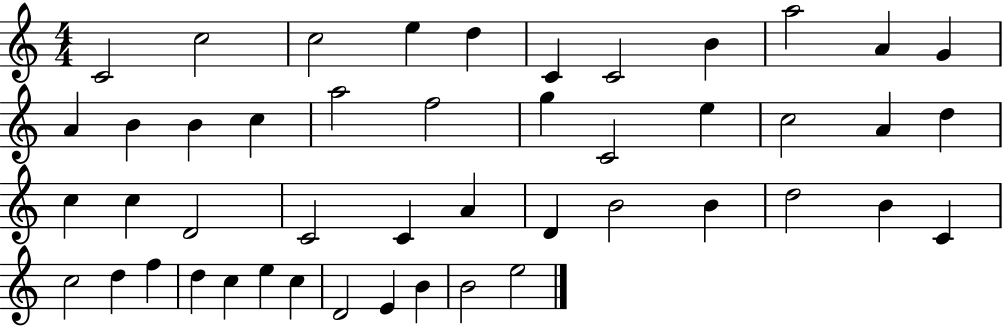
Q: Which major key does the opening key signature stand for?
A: C major